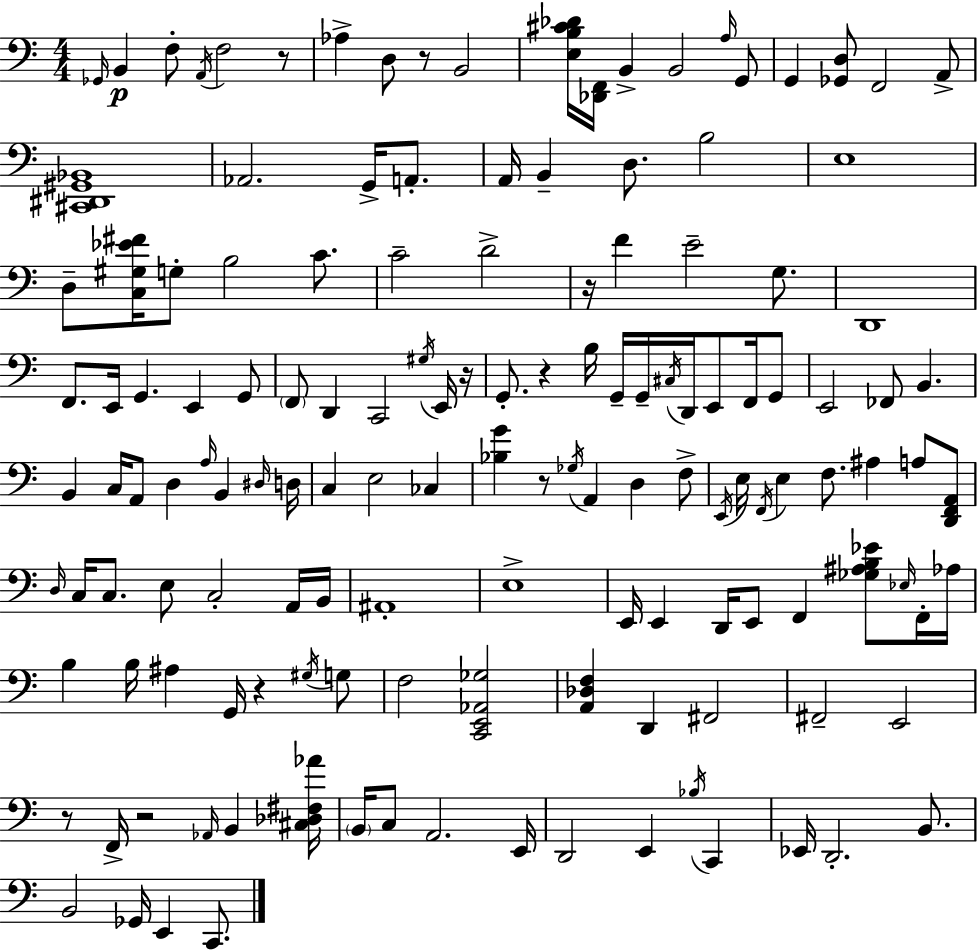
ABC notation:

X:1
T:
M:4/4
L:1/8
K:C clef=bass
{_G,,/2} !p!B,,2 .F, {/A,,/2} F,4 z | !accent!_A,2 D, z B,,4 | [E,B,^C_D]/2 [_D,,F,,]/2 !accent!B,,2 B,,4 {A,/2} G,, | G,,2 [_G,,D,] F,,4 !accent!A,, |
[^C,,^D,,^G,,_B,,]8 | _A,,6 !accent!G,,/2 .=A,,3/2 | A,,/2 !tenuto!B,,2 D,3/2 B,4 | E,8 |
!tenuto!D, [C,^G,_E^F]/2 .=G, B,4 C3/2 | !tenuto!C4 !accent!D4 | z/2 F2 !tenuto!E4 G,3/2 | D,,8 |
F,,3/2 E,,/2 G,,3 E,,2 G,, | F,, D,,2 C,,4 {/^G,/2} E,,/2 z/2 | .G,,3/2 z2 B,/2 !tenuto!G,,/2 !tenuto!G,,/2 {/^C,/2} D,,/2 E,, F,,/2 G,, | E,,4 _F,, B,,3 |
B,,2 C,/2 A,, D,2 {A,/2} B,,2 {^D,/2} =D,/2 | C,2 E,4 _C,2 | [_B,G]2 z {/_G,/2} A,,2 D,2 !accent!F, | {/E,,/2} E,/2 {/F,,/2} E,2 F,3/2 ^A,2 =A, [D,,F,,=A,,] |
{D,/2} C,/2 C,3/2 E, .C,4 A,,/2 B,,/2 | .^A,,8 | !accent!E,8 | E,,/2 E,,2 D,,/2 E,, F,,2 [_G,^A,B,_E] {_E,/2} .F,,/2 _A,/2 |
B,2 B,/2 ^A,2 G,,/2 z2 {/^G,/2} =G, | F,4 [C,,E,,_A,,_G,]4 | [A,,_D,F,]2 =D,,2 ^F,,4 | !tenuto!^F,,4 E,,4 |
z !accent!F,,/2 z4 {_A,,/2} B,,2 [^C,_D,^F,_A]/2 | B,,/2 C, A,,6 E,,/2 | D,,4 E,,2 {/_B,/2} C,,2 | _E,,/2 .D,,6 B,,3/2 |
B,,4 _G,,/2 E,,2 C,,3/2 |]